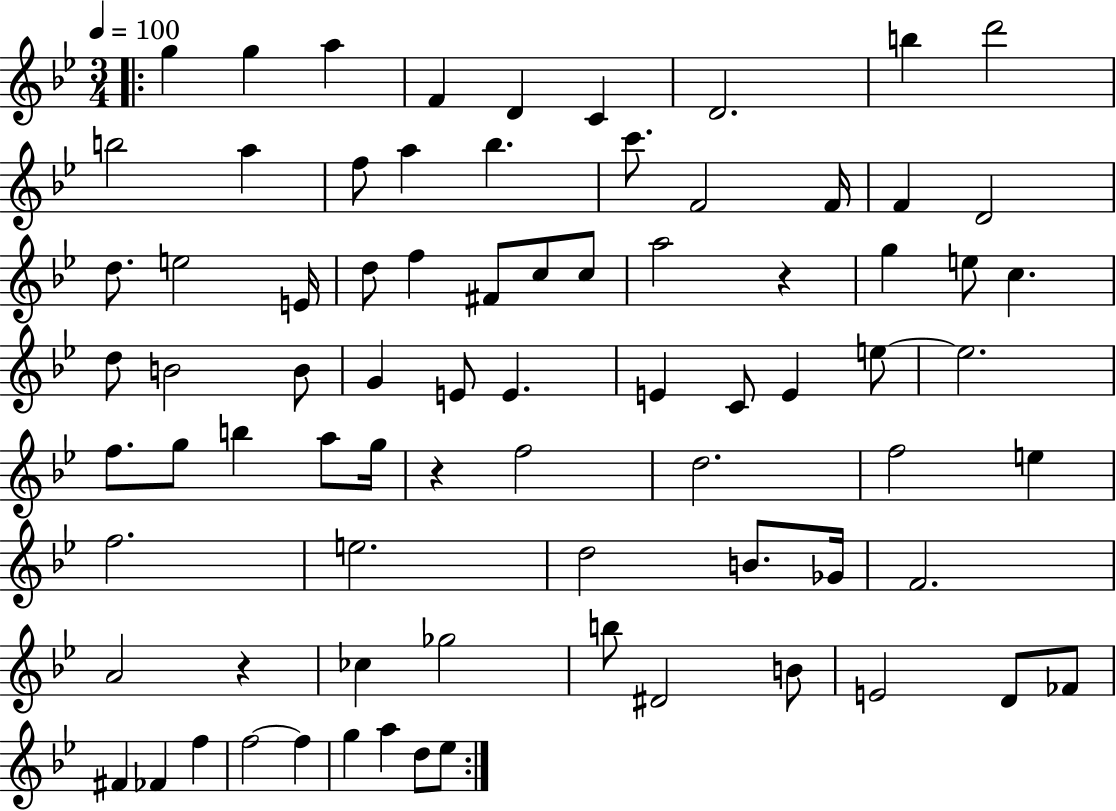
X:1
T:
M:3/4
L:1/8
Q:1/4=100
K:Bb
|: g2 g2 a2 | F2 D2 C2 | D6 | =b2 d'4 |
=b4 a2 | f a2 b3 | c'3/2 F4 F/2 | F2 D4 |
d3/2 =e4 =E/2 | d f2 ^F c c | a4 z2 | g2 =e c3 |
d =B4 =B | G2 =E =E3 | =E2 C =E2 =e- | =e6 |
f3/2 g =b2 a g/2 | z2 f4 | d6 | f4 =e2 |
f6 | =e6 | d4 =B3/2 _G/2 | F6 |
A4 z2 | _c2 _g4 | =b ^D4 =B | =E4 D _F |
^F2 _F2 =f2 | f4- f2 | g2 a2 d e :|